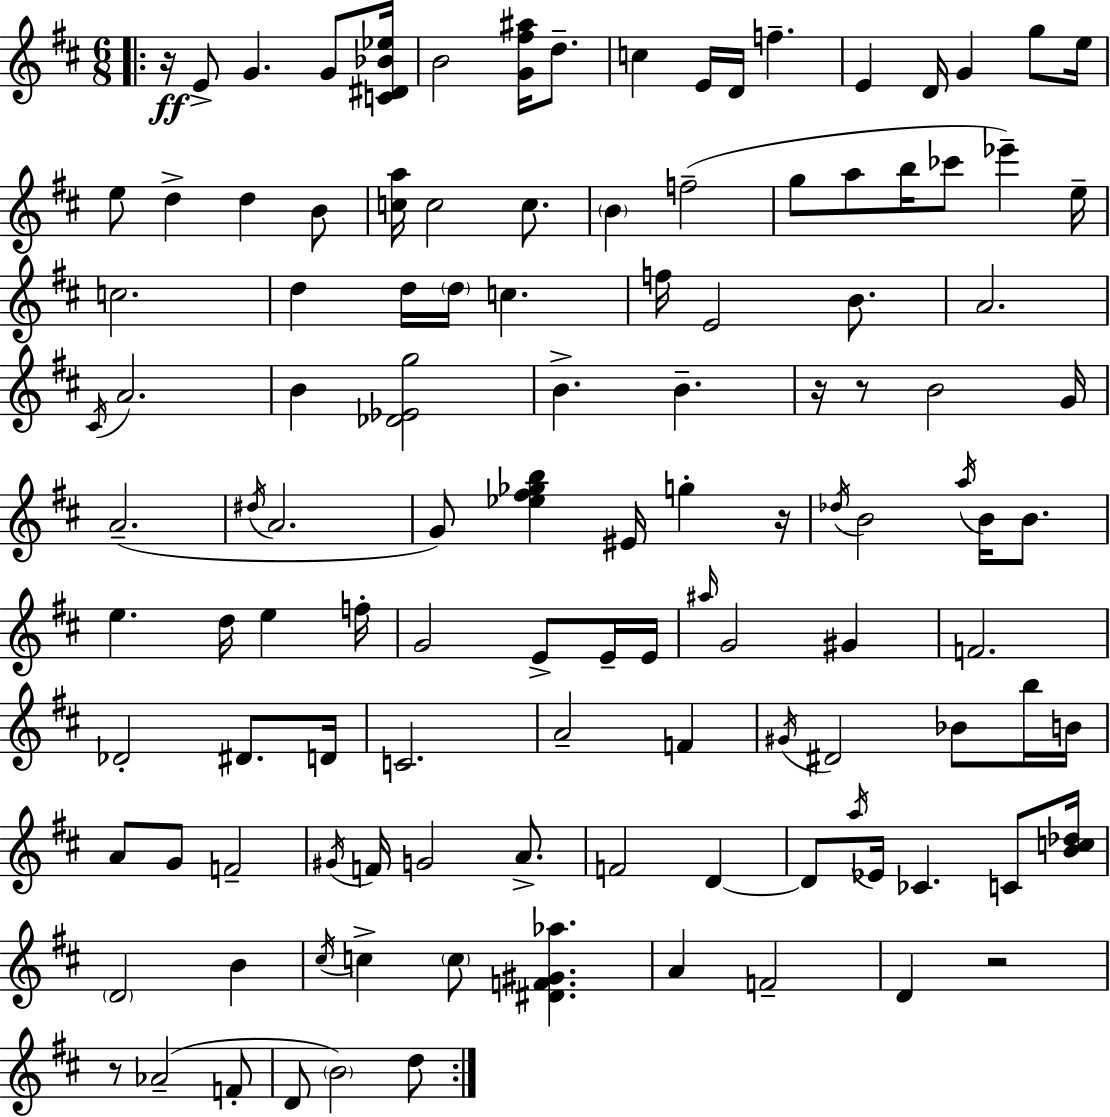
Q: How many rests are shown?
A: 6